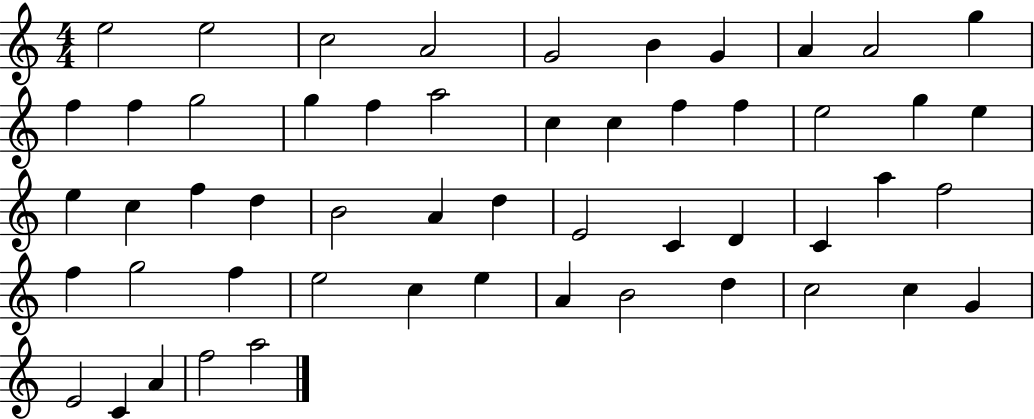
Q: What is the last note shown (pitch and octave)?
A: A5